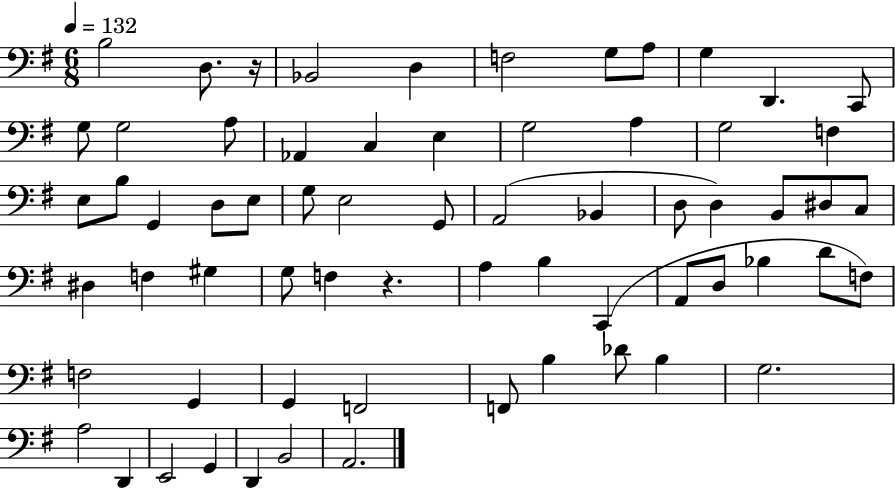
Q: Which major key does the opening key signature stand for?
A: G major